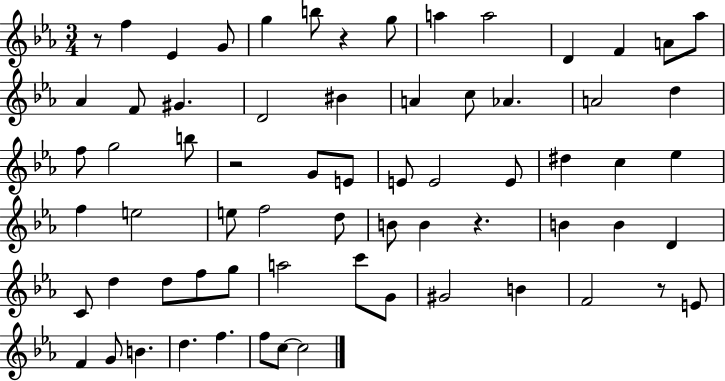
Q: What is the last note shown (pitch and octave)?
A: C5